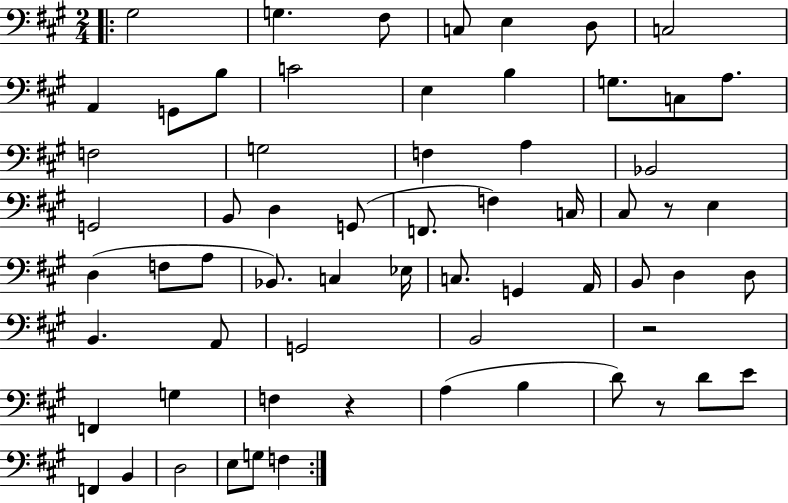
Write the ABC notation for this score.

X:1
T:
M:2/4
L:1/8
K:A clef=bass
|: G,4 | =G,3 F, | =C, E,2 D, | =C,4 |
A,,2 =G,, B, | =C4 | E,2 B,2 | =G,3/2 =C, A,3/2 |
=F,4 | =G,4 | =F,2 A,2 | _B,,4 |
=G,,4 | B,, D,2 (=G,, | =F,,3/2 =F,2) =C,/2 | C, z E,2 |
(D,2 =F, A, | _B,,3/2) =C,2 _E,/2 | =C,3/2 =G,,2 A,,/2 | B,, D,2 D, |
B,,3 A,, | =G,,4 | B,,4 | z4 |
=F,,2 =G,2 | =F,2 z2 | (A,2 B,2 | D) z D E |
=F,,2 B,,2 | D,4 | E, =G, =F,2 :|